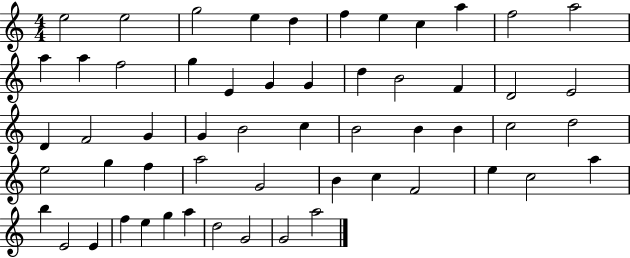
X:1
T:
M:4/4
L:1/8
K:C
e4 e4 | g4 e2 d2 | f2 e2 c2 a2 | f4 a4 |
a2 a2 f4 | g2 E2 G2 G2 | d2 B4 F2 | D4 E4 |
D2 F4 G2 | G2 B4 c2 | B4 B2 B2 | c4 d4 |
e4 g2 f2 | a4 G4 | B2 c2 F4 | e2 c4 a2 |
b2 E4 E2 | f2 e2 g2 a2 | d4 G4 | G4 a4 |]